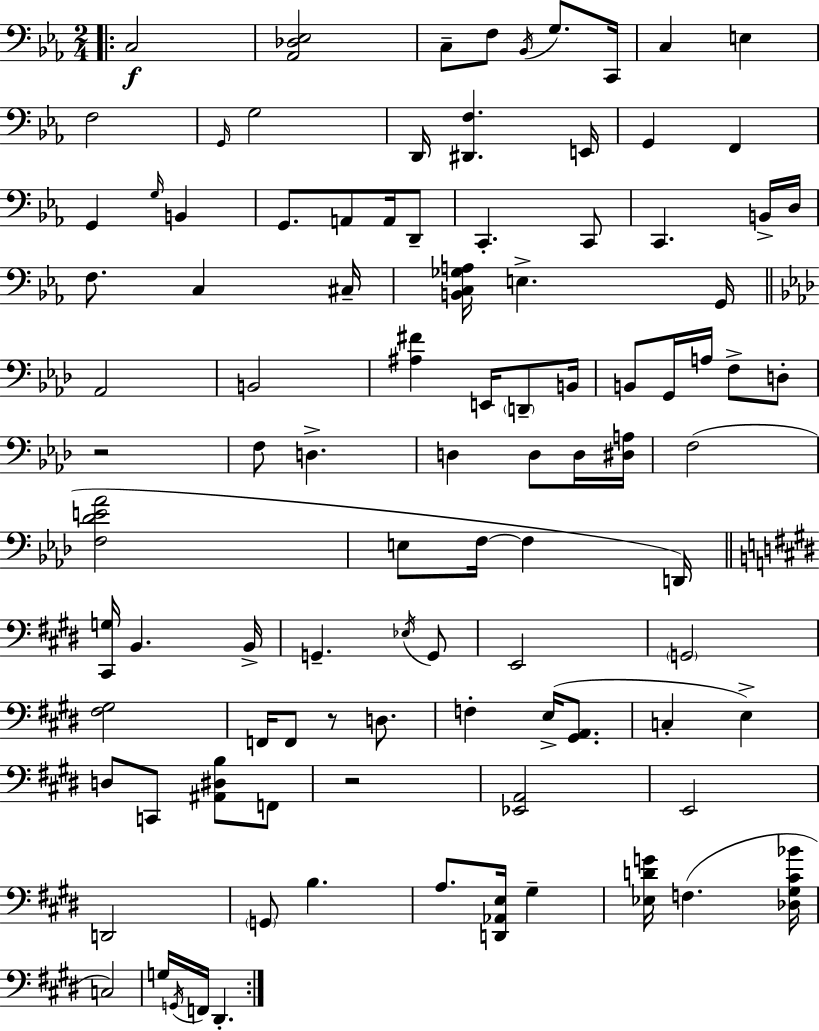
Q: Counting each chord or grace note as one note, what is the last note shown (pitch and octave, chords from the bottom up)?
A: D#2